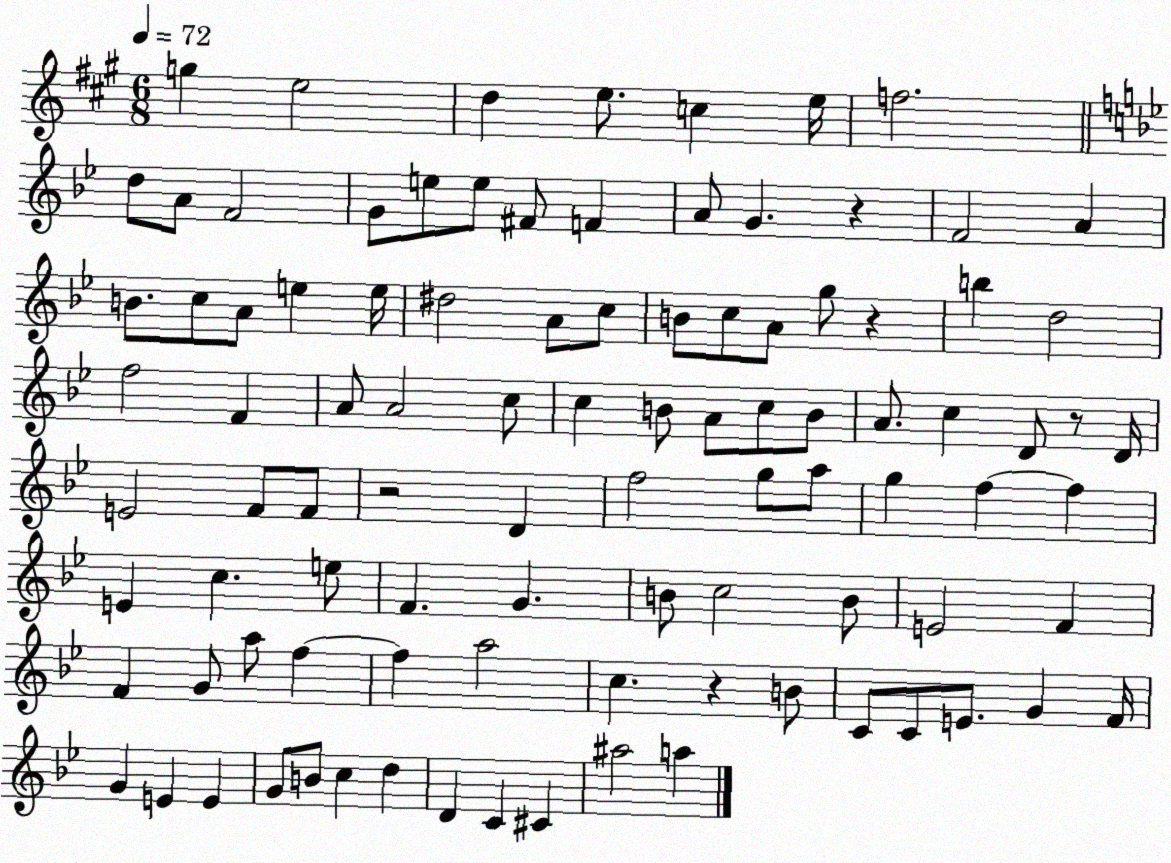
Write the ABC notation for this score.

X:1
T:
M:6/8
L:1/8
Q:1/4=72
K:A
=g2 e4 | d2 e3/2 =c2 e/2 | =f6 ||
K:Bb
d A F4 | G =e =e ^F =F2 | A G3 z2 | F4 A2 |
=B3/2 c A =e2 =e/2 | ^d4 A c | =B c A g z2 | =b2 d4 |
f4 F2 | A A4 c | c2 =B A c =B | A3/2 c2 D z D/2 |
=E4 F F | z4 D2 | f4 g a | g2 f2- f2 |
=E2 c3 =e | F3 G3 | =B c4 =B | =E4 F2 |
F2 G a f2- | f2 a4 | c3 z2 =B | C C =E3/2 G2 F/2 |
G2 =E2 =E2 | G =B c2 d2 | D2 C2 ^C2 | ^a4 =a2 |]